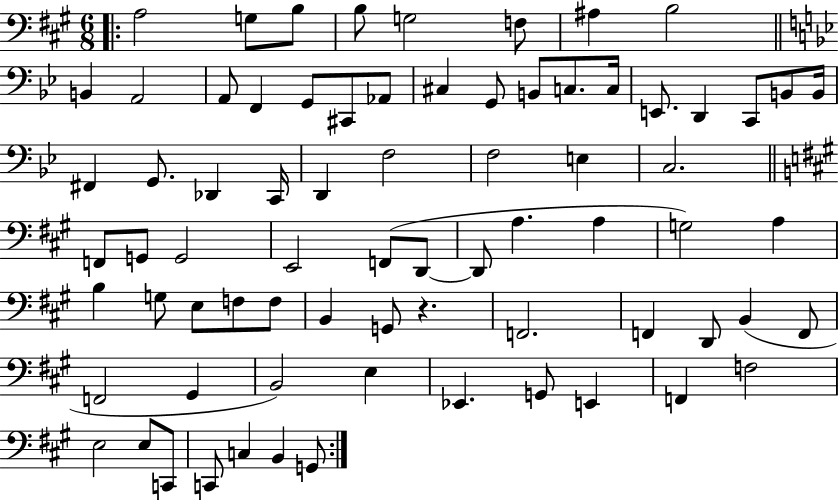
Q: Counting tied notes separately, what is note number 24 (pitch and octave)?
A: B2